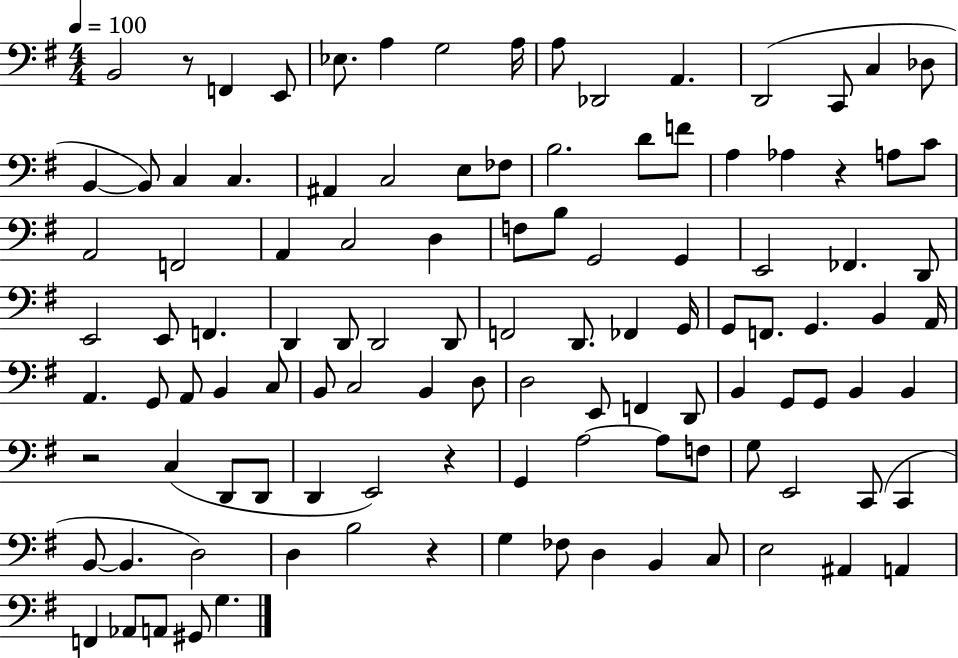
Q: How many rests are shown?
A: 5